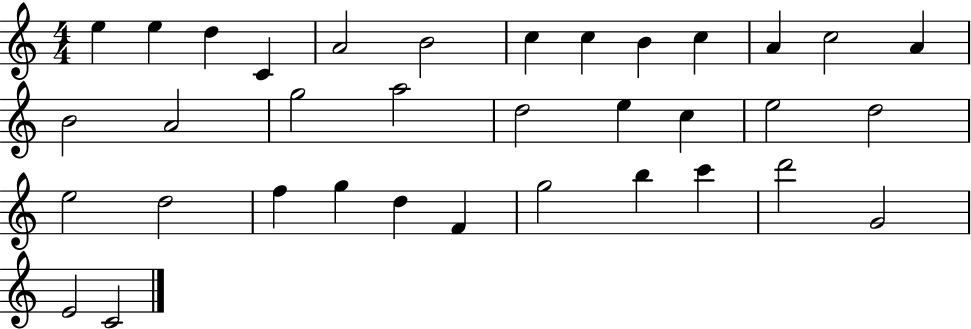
{
  \clef treble
  \numericTimeSignature
  \time 4/4
  \key c \major
  e''4 e''4 d''4 c'4 | a'2 b'2 | c''4 c''4 b'4 c''4 | a'4 c''2 a'4 | \break b'2 a'2 | g''2 a''2 | d''2 e''4 c''4 | e''2 d''2 | \break e''2 d''2 | f''4 g''4 d''4 f'4 | g''2 b''4 c'''4 | d'''2 g'2 | \break e'2 c'2 | \bar "|."
}